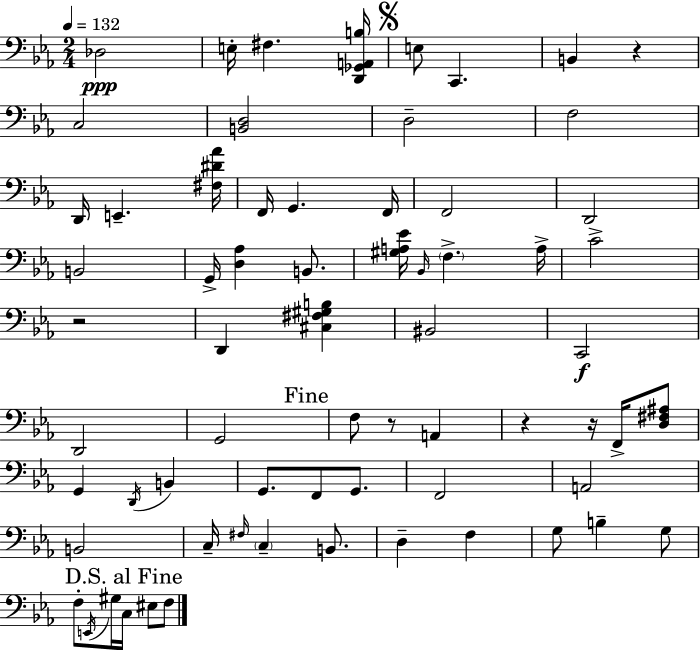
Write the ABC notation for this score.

X:1
T:
M:2/4
L:1/8
Q:1/4=132
K:Cm clef=bass
!ppp!_D,4 | .=E,/2 ^F,3 [D,,_G,,=A,,=B,]/2 !segno!| =E, C,,3 | =B,,2 z2 |
C,4 | [=B,,D,]4 | !tenuto!D,4 | F,4 |
D,,/2 !tenuto!=E,,3 [^F,^DA]/2 | F,,/2 G,,3 F,,/2 | F,,4 | D,,4 |
=B,,4 | !accent!G,,/2 [D,A,]2 =B,,3/2 | [^G,=A,E]/2 {B,,/2} !accent!F,3 !accent!=A,/2 | !accent!C4 |
z4 | D,,2 [^C,^F,^G,=B,]2 | ^B,,4 | !f!C,,4 |
D,,4 | G,,4 "^Fine"| F, z =A,,2 | z2 z/2 !accent!F,,/2 [D,^F,^A,] |
G,,2 {/D,,/2} =B,,2 | G,,3/2 F,, G,,3/2 | F,,4 | =A,,4 |
=B,,4 | !tenuto!C,/2 {^F,/2} !tenuto!C,2 =B,,3/2 | !tenuto!D,2 F,2 | G, !tenuto!=B,2 G, |
.F, {/=E,,/2} ^G,/2 C,/2 ^E, F, "^D.S. al Fine"|]